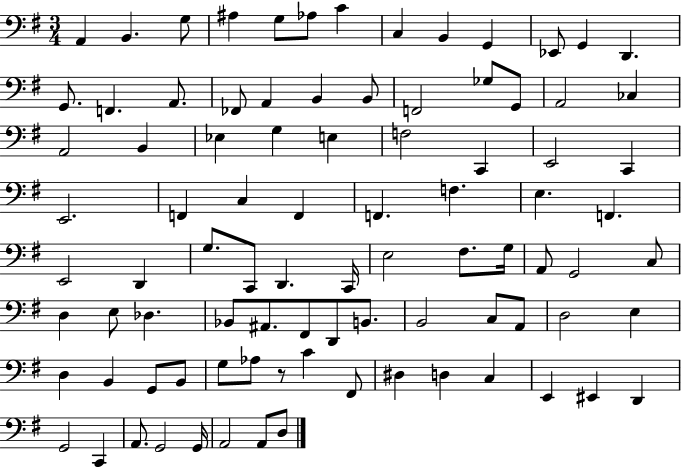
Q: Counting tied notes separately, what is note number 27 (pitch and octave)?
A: B2